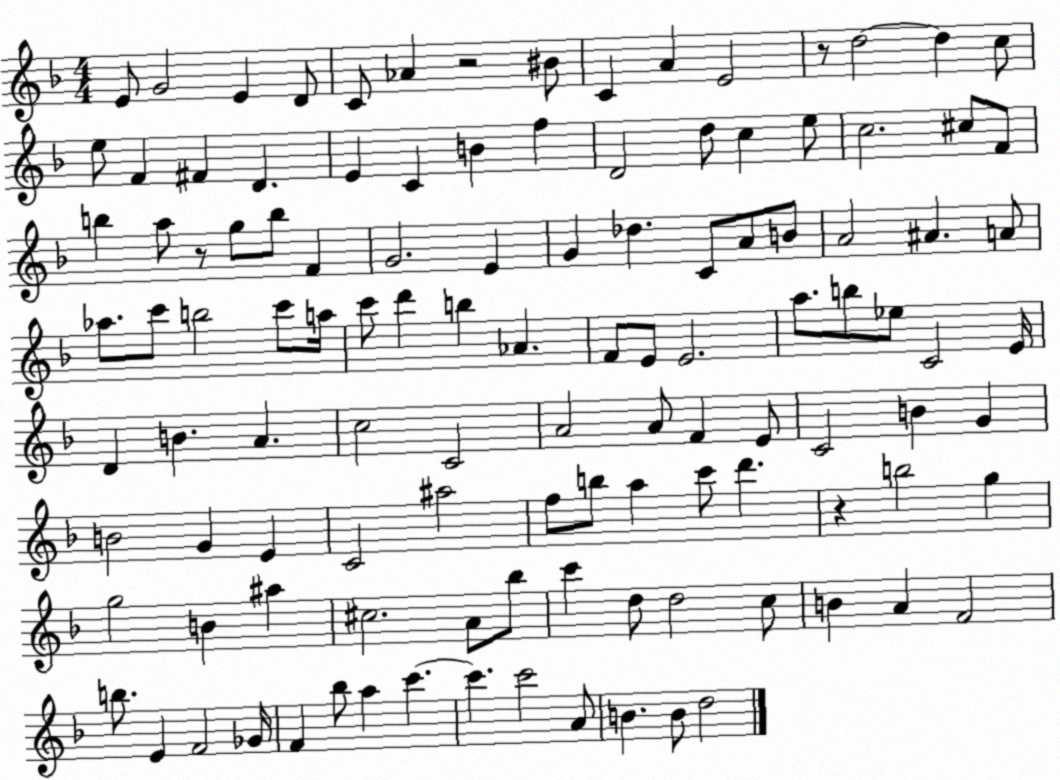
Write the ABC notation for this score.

X:1
T:
M:4/4
L:1/8
K:F
E G4 E2 D | C _A2 z4 ^B | C2 A2 E4 | z d4- d2 c |
e F2 ^F2 D3 | E2 C2 =B2 f2 | D4 d c2 e | c6 ^c F |
=b2 a z g =b F2 | G6 E2 | G2 _d3 C A =B | A4 ^A3 =A |
_a3/2 c' =b4 c' =a/2 | c' d'2 =b2 _A3 | F E E6 | a3/2 =b _e C4 =E/2 |
D2 =B3 A3 | c4 C4 | A4 A F2 E | C4 =B2 G2 |
=B4 G2 E2 | C4 ^a4 | f =b a2 c' d'3 | z2 =b4 g2 |
g4 =B2 ^a2 | ^c6 A b | c'2 d d4 c | =B2 A2 F4 |
=b3/2 E2 F4 _G/2 | F2 b a2 c'3- | c'3 c'4 A | =B3 =B d4 |]